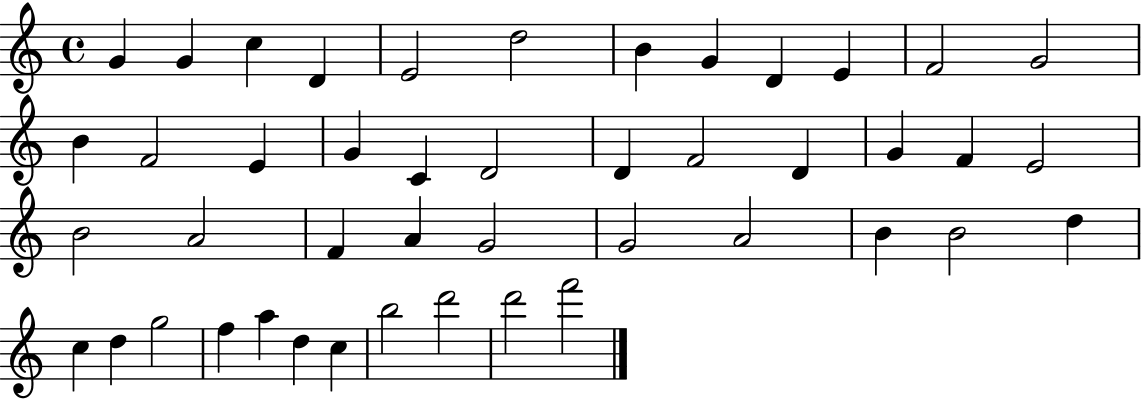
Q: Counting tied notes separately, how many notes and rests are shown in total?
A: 45